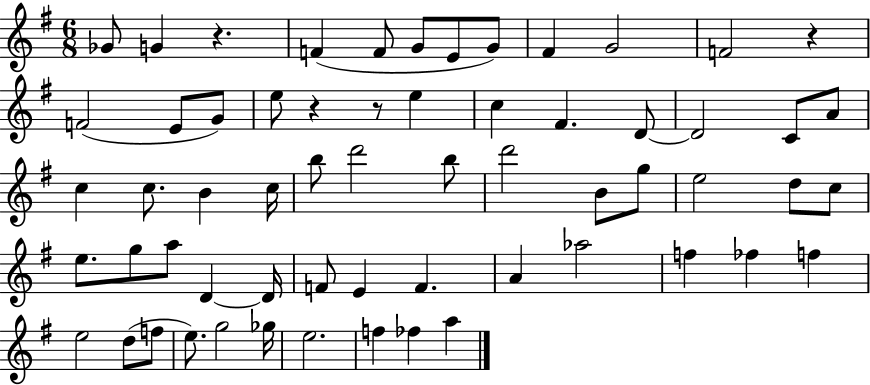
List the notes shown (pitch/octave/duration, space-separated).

Gb4/e G4/q R/q. F4/q F4/e G4/e E4/e G4/e F#4/q G4/h F4/h R/q F4/h E4/e G4/e E5/e R/q R/e E5/q C5/q F#4/q. D4/e D4/h C4/e A4/e C5/q C5/e. B4/q C5/s B5/e D6/h B5/e D6/h B4/e G5/e E5/h D5/e C5/e E5/e. G5/e A5/e D4/q D4/s F4/e E4/q F4/q. A4/q Ab5/h F5/q Fb5/q F5/q E5/h D5/e F5/e E5/e. G5/h Gb5/s E5/h. F5/q Fb5/q A5/q